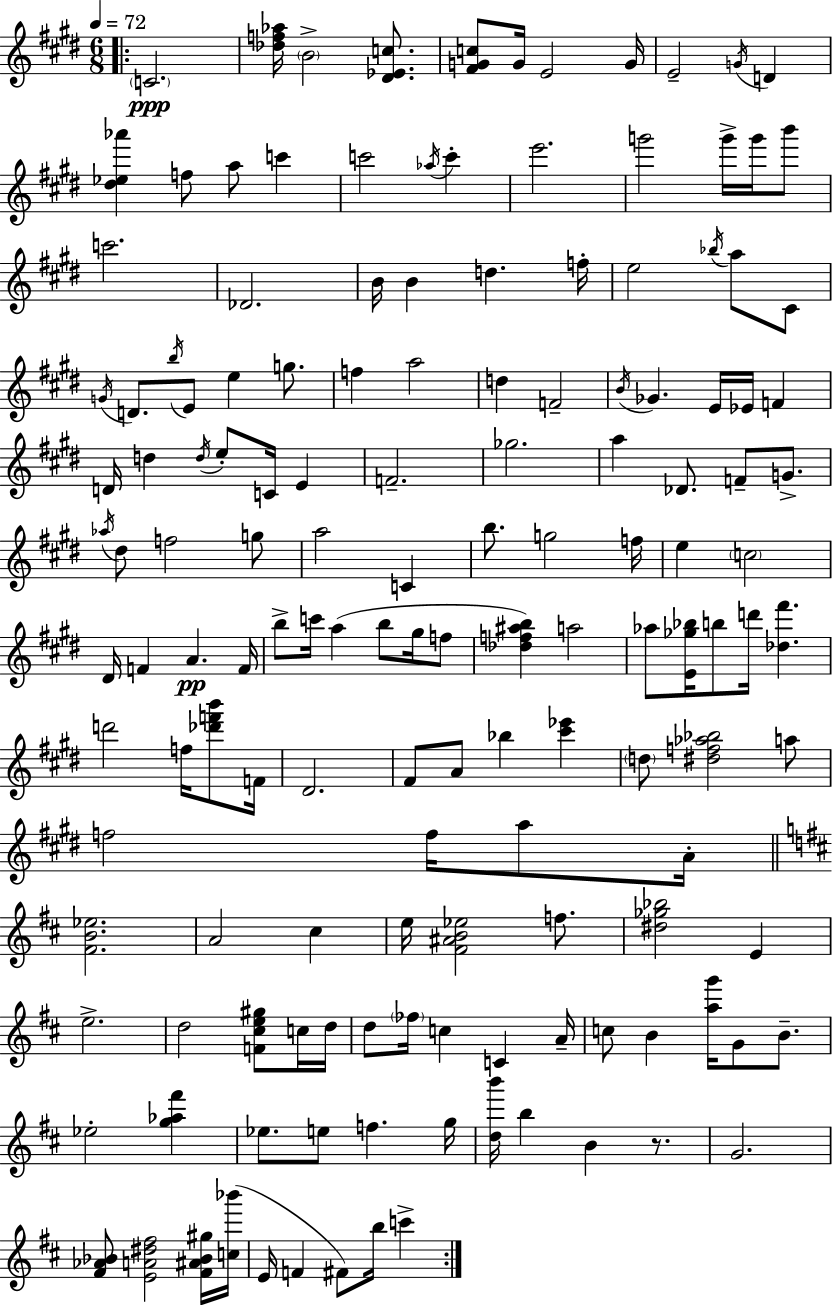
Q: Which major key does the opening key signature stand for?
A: E major